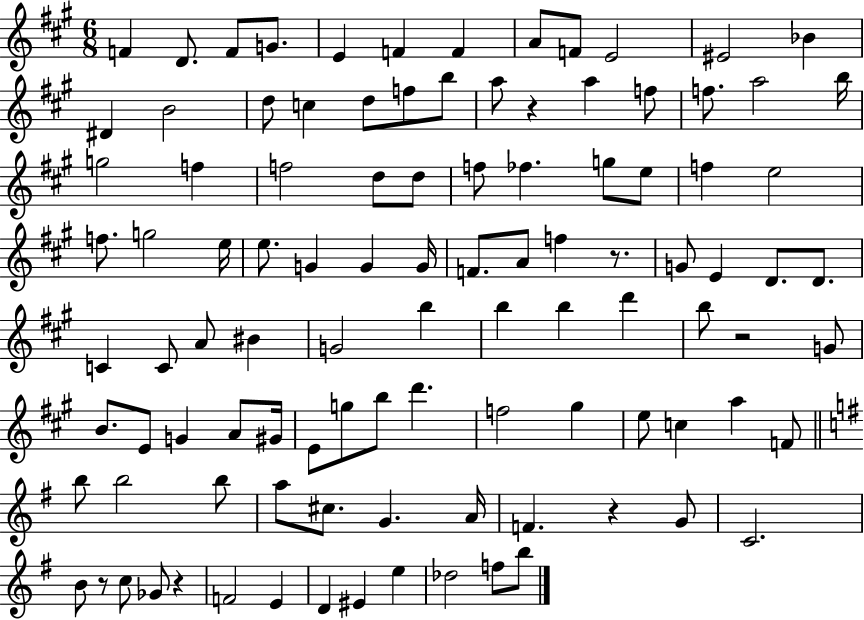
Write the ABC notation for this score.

X:1
T:
M:6/8
L:1/8
K:A
=F2 D3/2 =F =G3/2 | E2 =F2 =F2 | A =F E4 | ^E4 _B2 |
^D2 B4 | d =c2 d =f b | a z2 a2 =f | =f3/2 a4 b/2 |
=g4 =f2 | =f4 d d | =f _f3 =g e | =f2 e4 |
=f3/2 =g4 e/2 | e3/2 =G2 =G2 =G/2 | =F3/2 A =f2 z3/2 | =G E2 D3/2 D3/2 |
=C2 =C A ^B2 | =G4 b2 | b2 b2 d'2 | b z4 =G |
B3/2 E =G2 A ^G/2 | E =g b d'3 | =f4 g2 | e =c2 a2 =F ||
K:Em
b b4 b | a ^c3/2 G3 A/2 | =F3 z2 G | C6 |
B z c _G z2 | =F4 E2 | D2 ^E2 =e2 | _d4 =f b |]